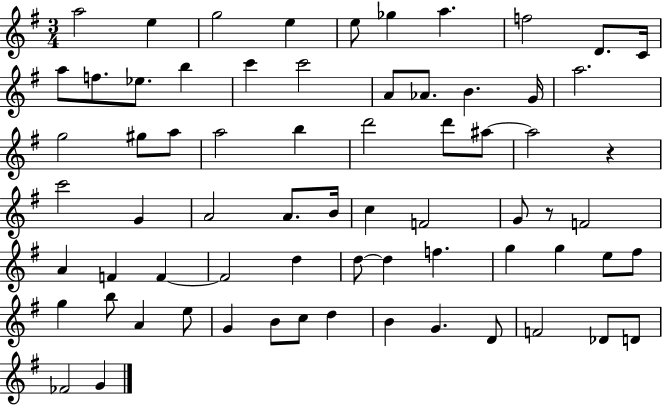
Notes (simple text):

A5/h E5/q G5/h E5/q E5/e Gb5/q A5/q. F5/h D4/e. C4/s A5/e F5/e. Eb5/e. B5/q C6/q C6/h A4/e Ab4/e. B4/q. G4/s A5/h. G5/h G#5/e A5/e A5/h B5/q D6/h D6/e A#5/e A#5/h R/q C6/h G4/q A4/h A4/e. B4/s C5/q F4/h G4/e R/e F4/h A4/q F4/q F4/q F4/h D5/q D5/e D5/q F5/q. G5/q G5/q E5/e F#5/e G5/q B5/e A4/q E5/e G4/q B4/e C5/e D5/q B4/q G4/q. D4/e F4/h Db4/e D4/e Fb4/h G4/q